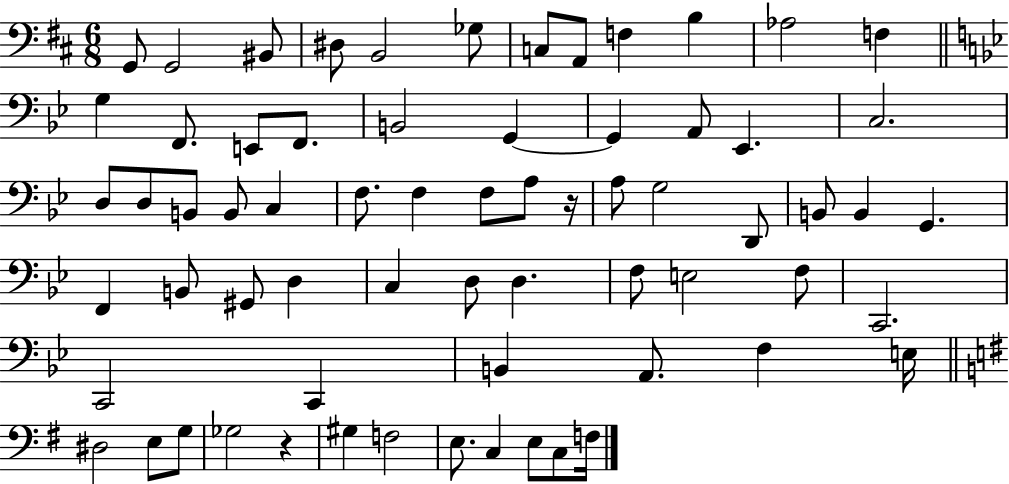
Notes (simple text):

G2/e G2/h B#2/e D#3/e B2/h Gb3/e C3/e A2/e F3/q B3/q Ab3/h F3/q G3/q F2/e. E2/e F2/e. B2/h G2/q G2/q A2/e Eb2/q. C3/h. D3/e D3/e B2/e B2/e C3/q F3/e. F3/q F3/e A3/e R/s A3/e G3/h D2/e B2/e B2/q G2/q. F2/q B2/e G#2/e D3/q C3/q D3/e D3/q. F3/e E3/h F3/e C2/h. C2/h C2/q B2/q A2/e. F3/q E3/s D#3/h E3/e G3/e Gb3/h R/q G#3/q F3/h E3/e. C3/q E3/e C3/e F3/s